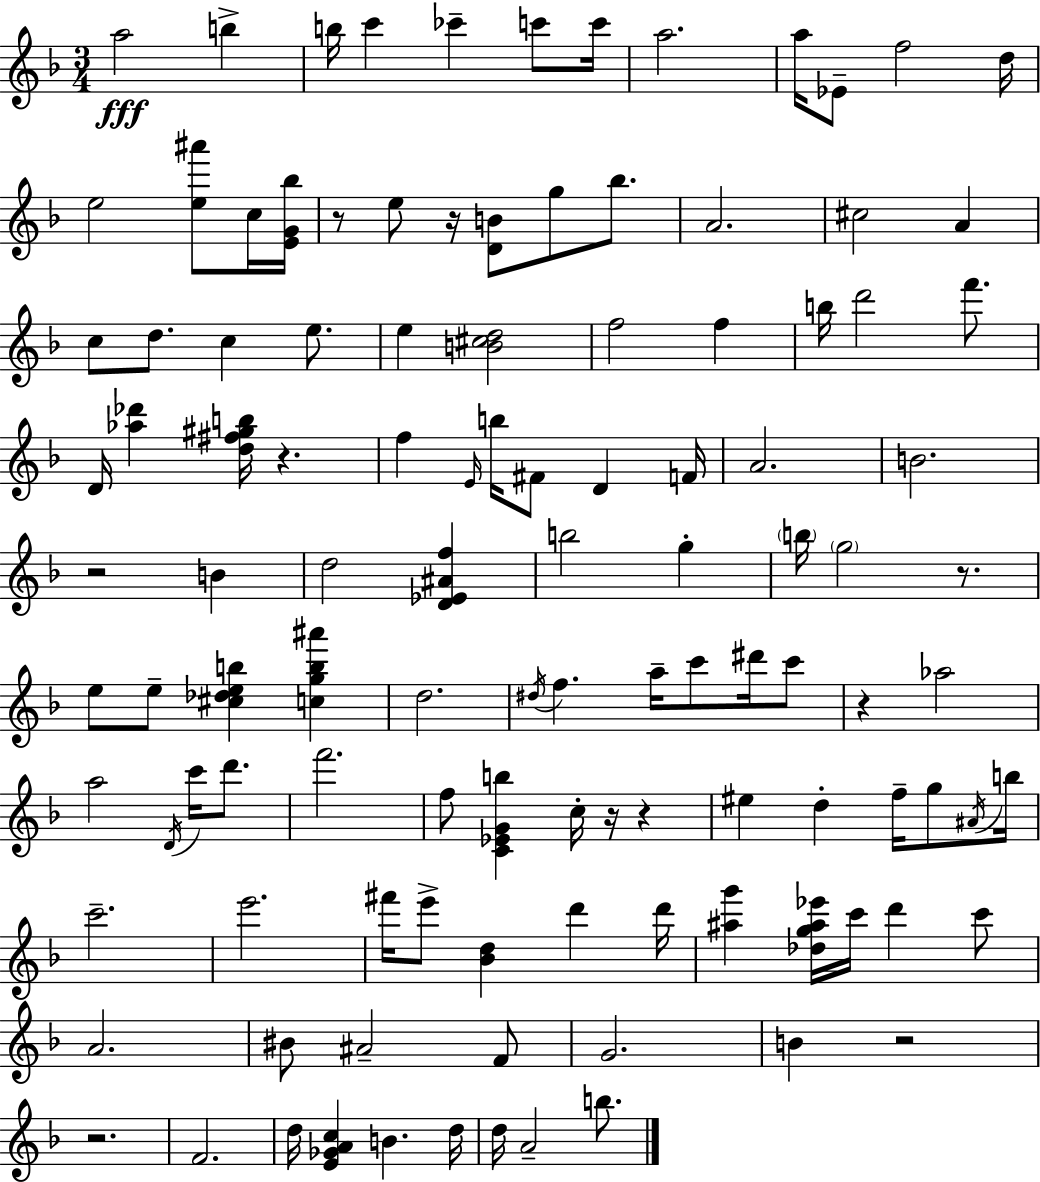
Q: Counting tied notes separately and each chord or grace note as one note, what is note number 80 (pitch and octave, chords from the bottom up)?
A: E6